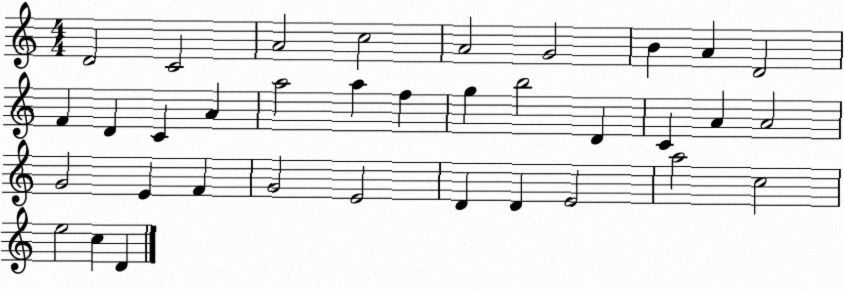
X:1
T:
M:4/4
L:1/8
K:C
D4 C4 | A4 c4 | A4 G4 | B2 A2 D4 |
F2 D2 C2 A2 | a4 a2 f2 | g2 b4 D2 | C2 A2 A4 |
G4 E2 F2 | G4 E4 | D2 D2 E4 | a4 c4 |
e4 c2 D2 |]